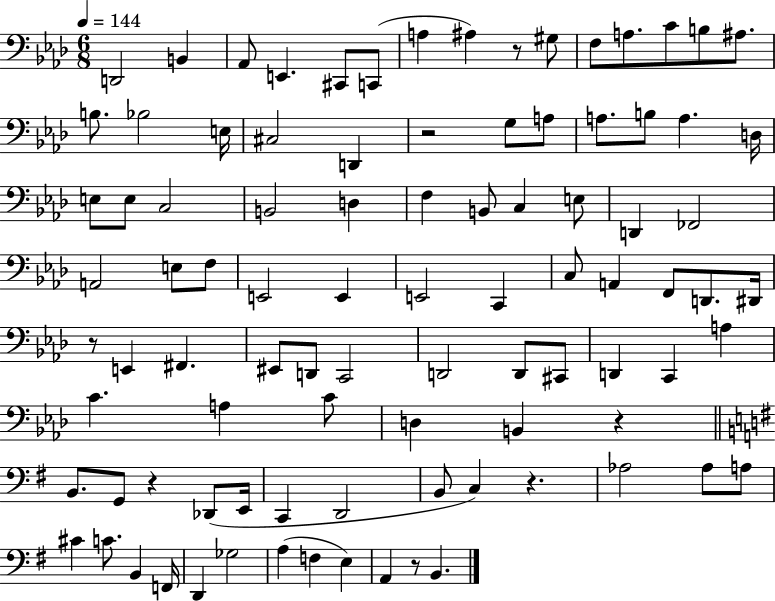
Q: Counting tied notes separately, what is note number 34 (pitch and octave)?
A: E3